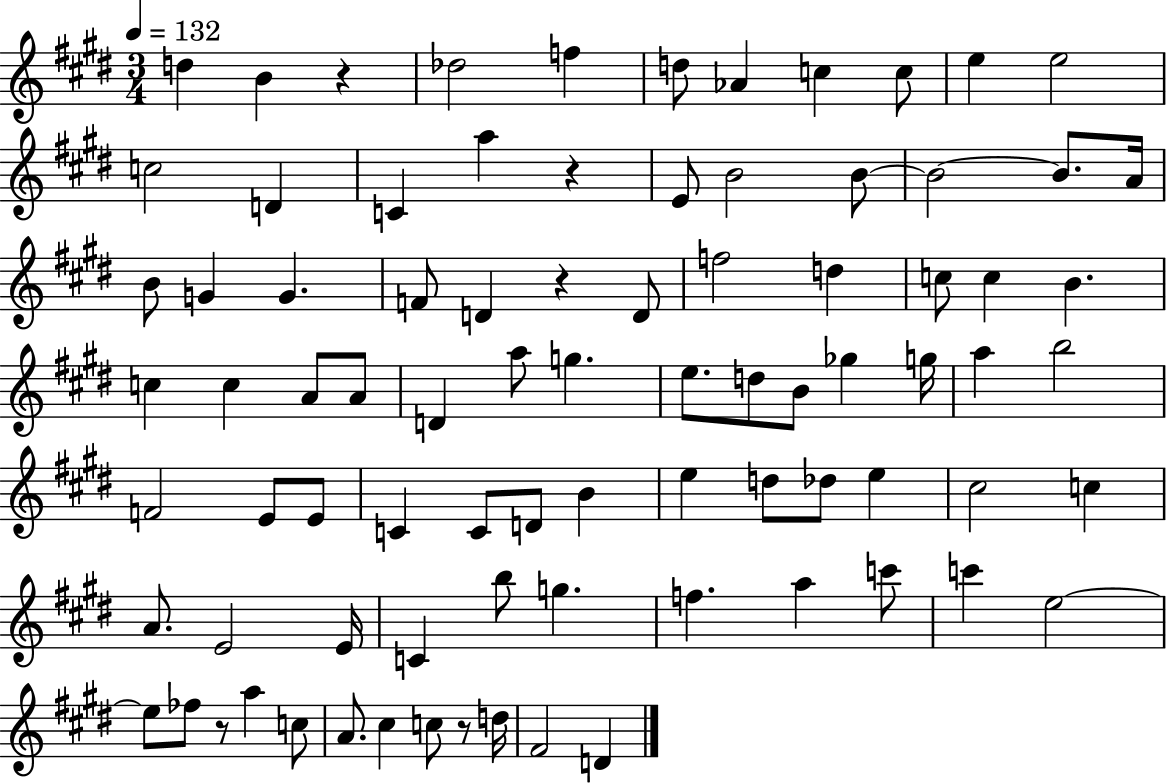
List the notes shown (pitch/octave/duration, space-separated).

D5/q B4/q R/q Db5/h F5/q D5/e Ab4/q C5/q C5/e E5/q E5/h C5/h D4/q C4/q A5/q R/q E4/e B4/h B4/e B4/h B4/e. A4/s B4/e G4/q G4/q. F4/e D4/q R/q D4/e F5/h D5/q C5/e C5/q B4/q. C5/q C5/q A4/e A4/e D4/q A5/e G5/q. E5/e. D5/e B4/e Gb5/q G5/s A5/q B5/h F4/h E4/e E4/e C4/q C4/e D4/e B4/q E5/q D5/e Db5/e E5/q C#5/h C5/q A4/e. E4/h E4/s C4/q B5/e G5/q. F5/q. A5/q C6/e C6/q E5/h E5/e Fb5/e R/e A5/q C5/e A4/e. C#5/q C5/e R/e D5/s F#4/h D4/q